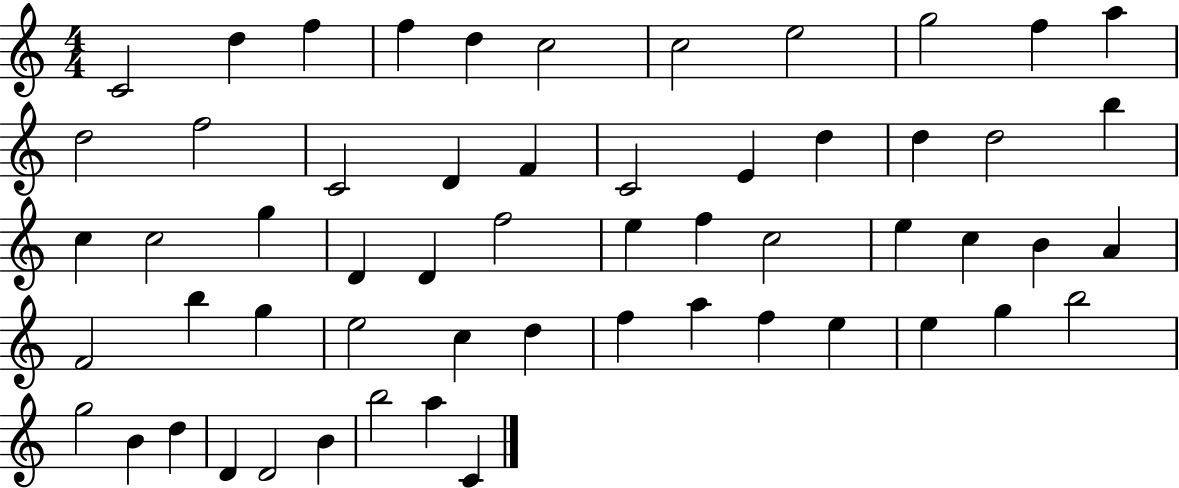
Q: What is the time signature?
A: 4/4